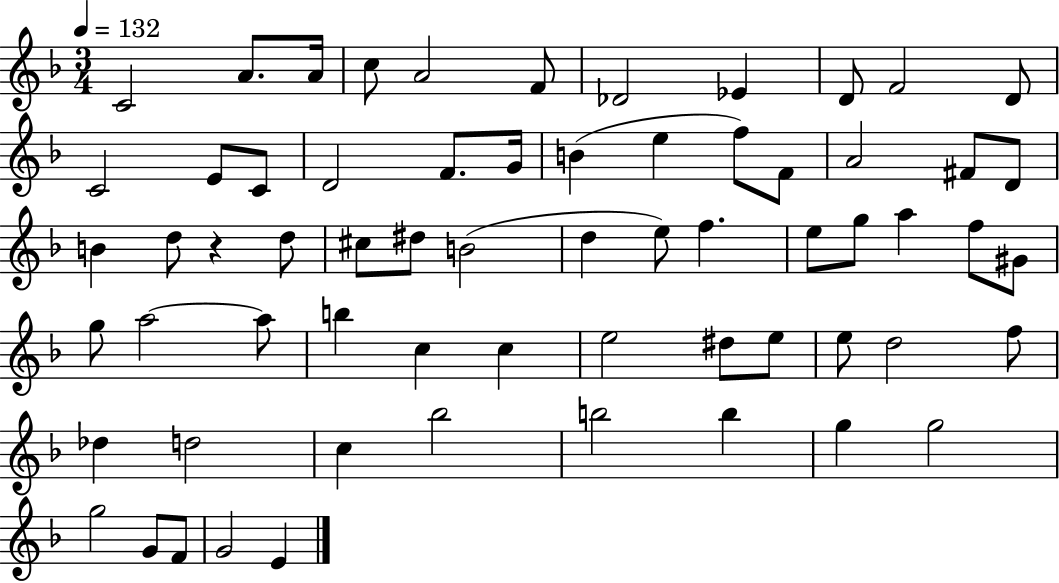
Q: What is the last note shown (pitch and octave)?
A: E4